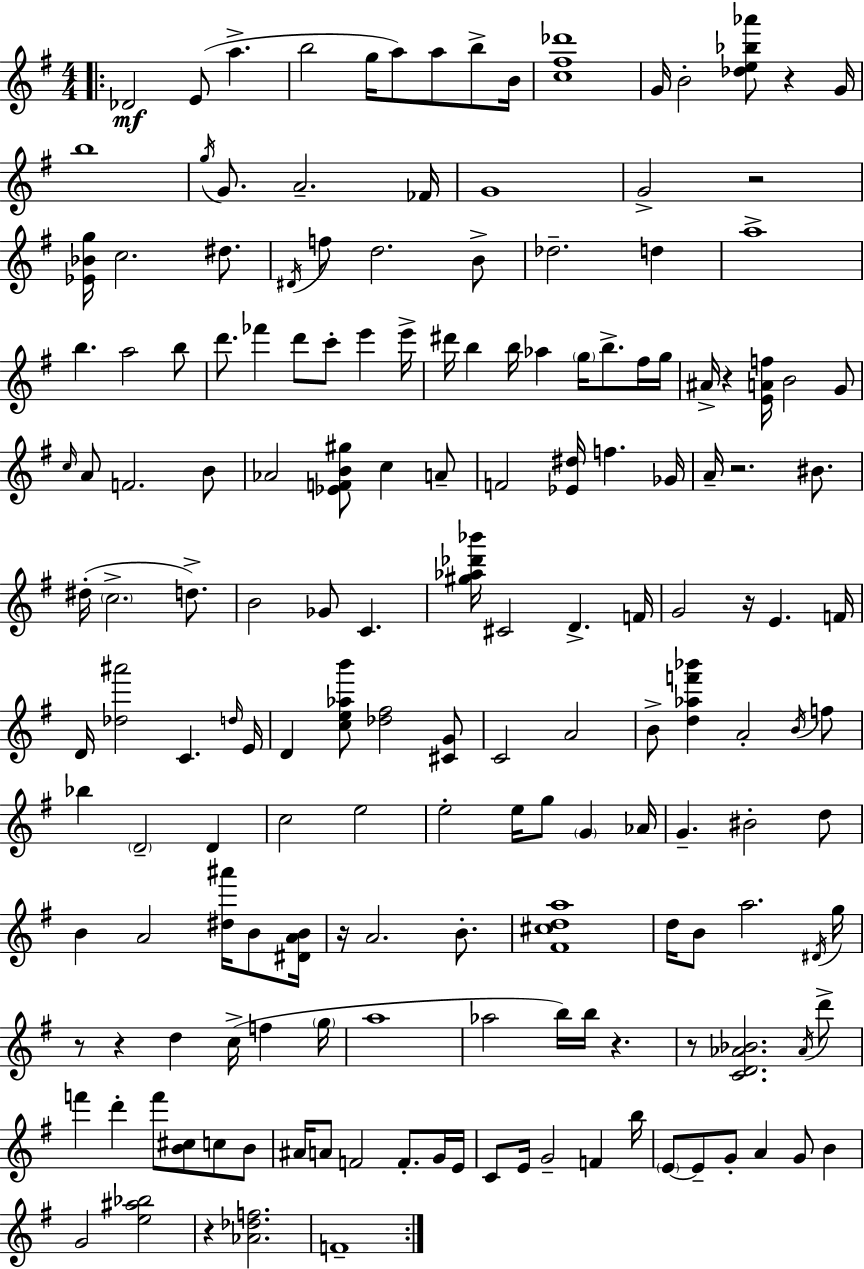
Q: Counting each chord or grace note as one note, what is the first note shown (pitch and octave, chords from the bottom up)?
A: Db4